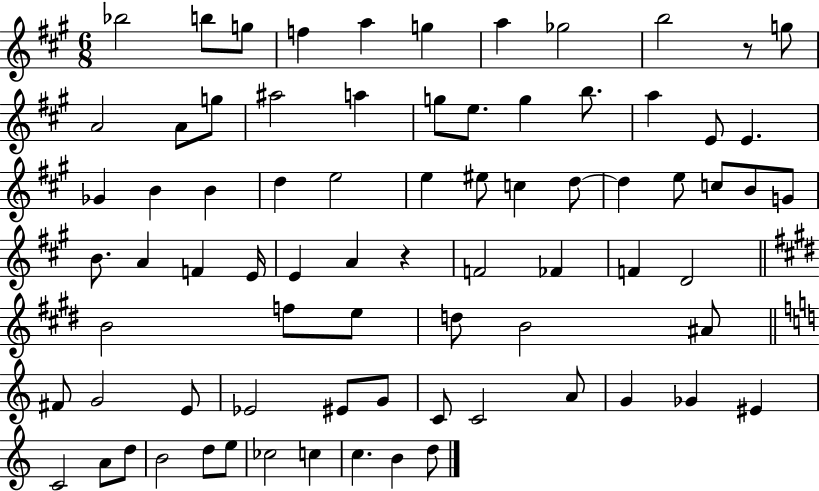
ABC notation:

X:1
T:
M:6/8
L:1/8
K:A
_b4 =b =g | =f2 a2 =g2 | a2 _g4 | b4 z =g |
A4 A =g | ^a4 =a2 | =g e3/2 =g2 b3/2 | a2 E E3 |
_G2 B2 B2 | d2 e4 | e2 ^e =c2 d- | d2 e =c B =G |
B3/2 A2 =F2 E/2 | E2 A2 z2 | =F4 _F2 | =F2 D4 ||
K:E
B4 =f e | =d B4 ^A ||
K:C
^F G4 E | _E4 ^E G | C C4 A | G2 _G2 ^E2 |
C4 A d | B4 d e | _c4 =c2 | c3 B2 d |]